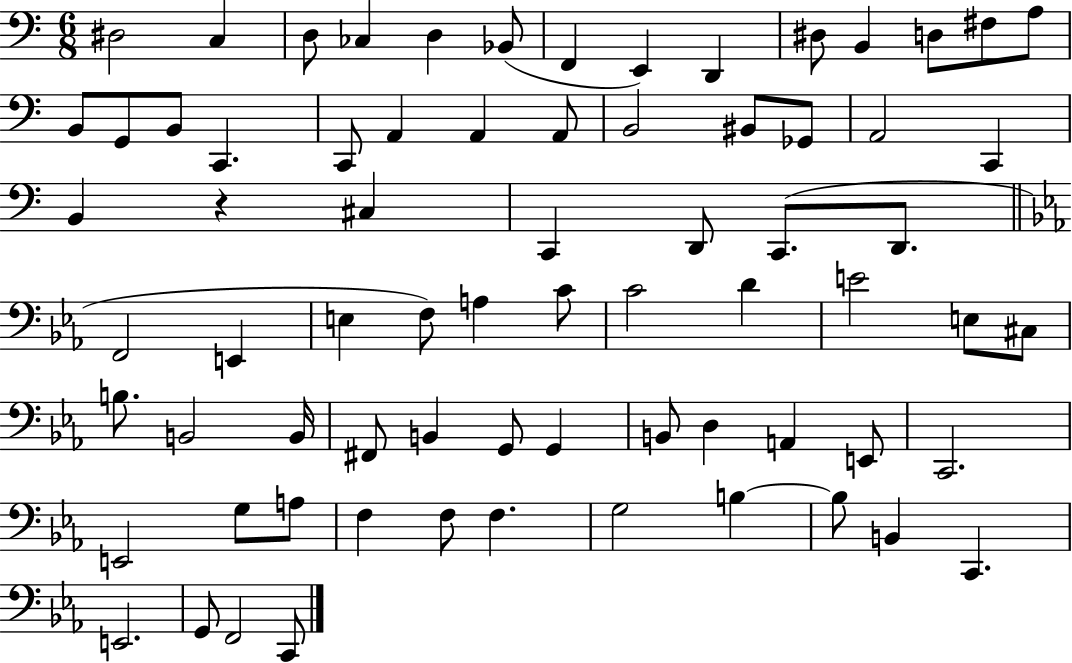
X:1
T:
M:6/8
L:1/8
K:C clef=bass
^D,4 C,2 | D, _C,2 D,2 (_B,, | F,,2 E,,2) D,,2 | ^D, B,,2 =D, ^F, A, |
B,, G,, B,, C,,3 | C,, A,,2 A,,2 A,, | B,,4 ^B,, _G,, | A,,4 C,,2 |
B,,2 z2 ^C,2 | C,,2 D,, (C,,3/2 D,,3/2 ||
K:Eb clef=bass
F,,4 =E,,2 | =E,2 F,) =A,2 C | C4 D2 | =E4 =E, ^C, |
=B,3/2 =B,,4 =B,,/2 | ^F,, =B,,2 G,, G,,2 | =B,, D,2 =A,,2 =E,, | C,,6 |
=E,,4 G, =A, | F,2 F, F,3 | G,4 =B,2- | =B, =B,,2 C,,3 |
=E,,6 | G,, F,,4 C,, |]